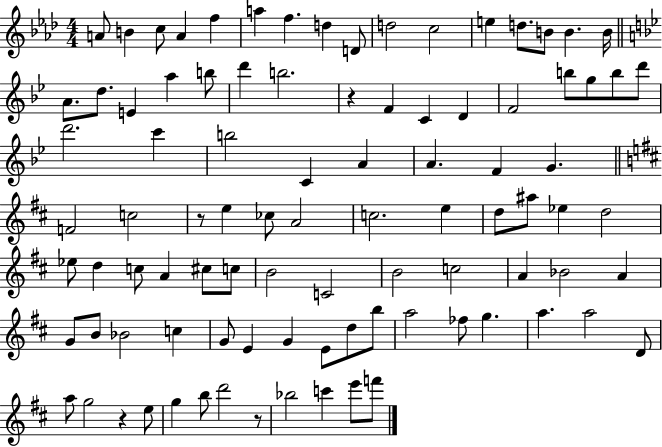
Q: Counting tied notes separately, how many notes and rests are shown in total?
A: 93